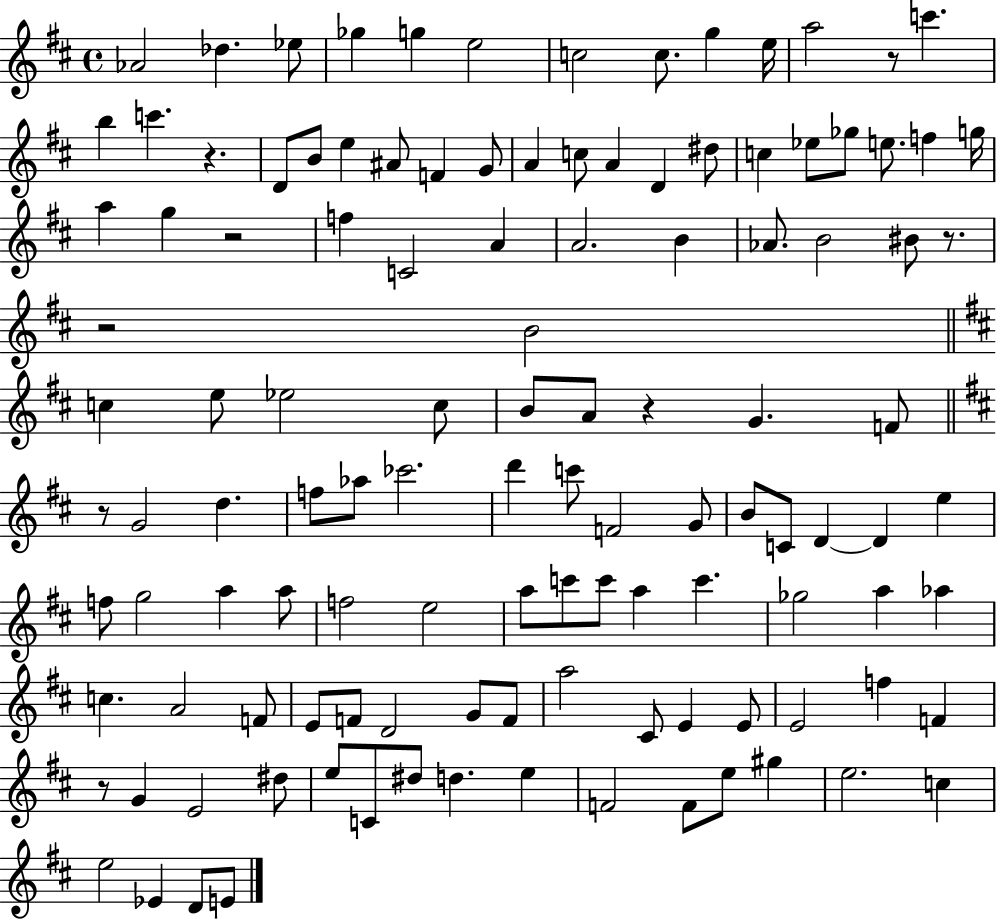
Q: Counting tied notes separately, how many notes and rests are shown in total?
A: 119